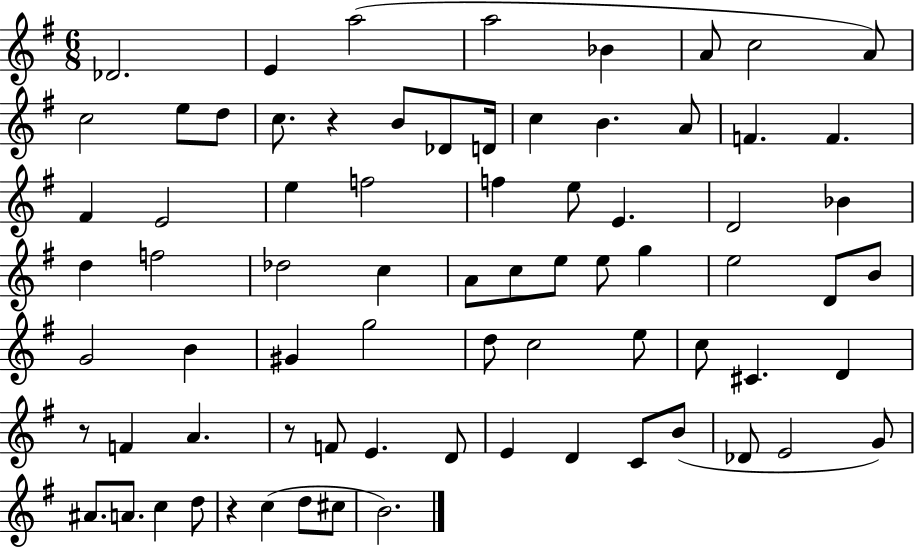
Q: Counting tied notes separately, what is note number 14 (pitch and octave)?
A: Db4